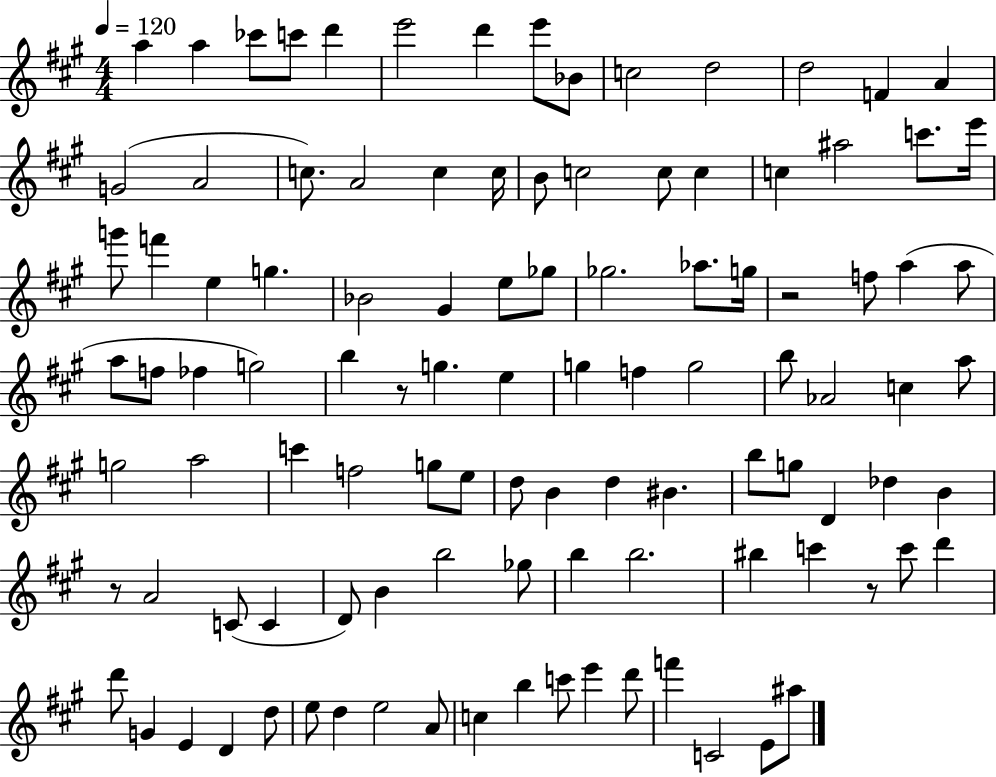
X:1
T:
M:4/4
L:1/8
Q:1/4=120
K:A
a2 a2 _c' =c' d'2 | e'4 d'2 e' _B | =c4 d4 | d4 =F2 A2 |
(=G4 A4 | =c3/2) A4 =c2 =c/2 | B =c4 =c =c2 | =c2 ^a4 =c'3/2 e'/2 |
=g' =f'2 e2 =g3 | _B4 G2 e _g | _g6 _a3/2 =g/2 | z4 =f (a2 a |
a =f _f2 =g4) | b2 z =g3 e2 | =g2 =f2 =g4 | b _A4 =c2 =a |
=g4 a4 | =c'2 =f4 =g e | d B2 d2 ^B3 | b =g D2 _d2 B2 |
z A4 (=C =C2 | D) B2 b4 _g | b2 b6 | ^b2 =c'2 z =c' d'2 |
d' =G2 E2 D2 d | e d2 e4 A | =c2 b2 =c' e'2 d' | =f'2 =C4 E ^a |]